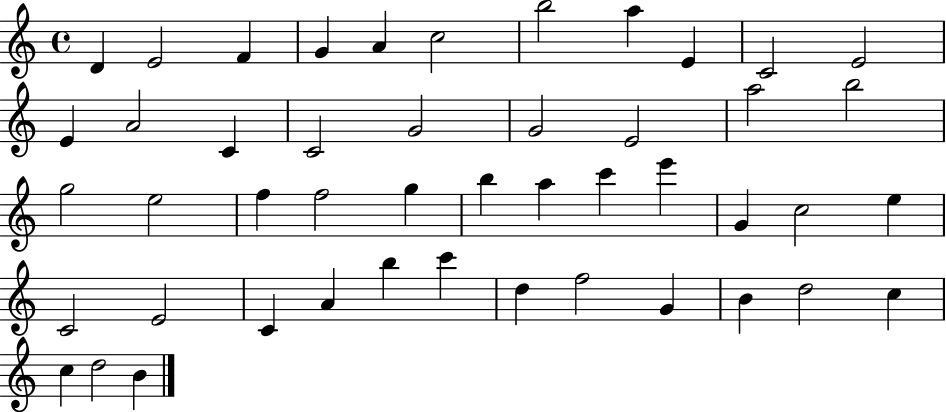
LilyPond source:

{
  \clef treble
  \time 4/4
  \defaultTimeSignature
  \key c \major
  d'4 e'2 f'4 | g'4 a'4 c''2 | b''2 a''4 e'4 | c'2 e'2 | \break e'4 a'2 c'4 | c'2 g'2 | g'2 e'2 | a''2 b''2 | \break g''2 e''2 | f''4 f''2 g''4 | b''4 a''4 c'''4 e'''4 | g'4 c''2 e''4 | \break c'2 e'2 | c'4 a'4 b''4 c'''4 | d''4 f''2 g'4 | b'4 d''2 c''4 | \break c''4 d''2 b'4 | \bar "|."
}